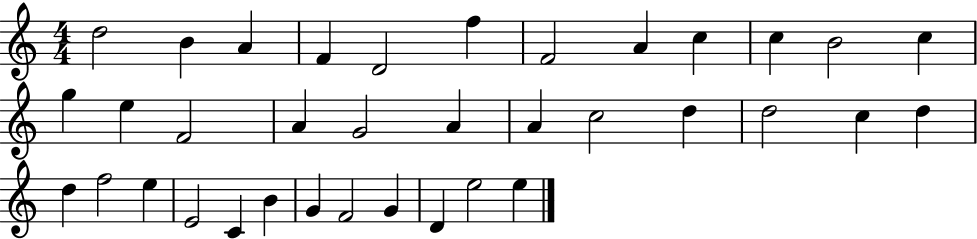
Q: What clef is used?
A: treble